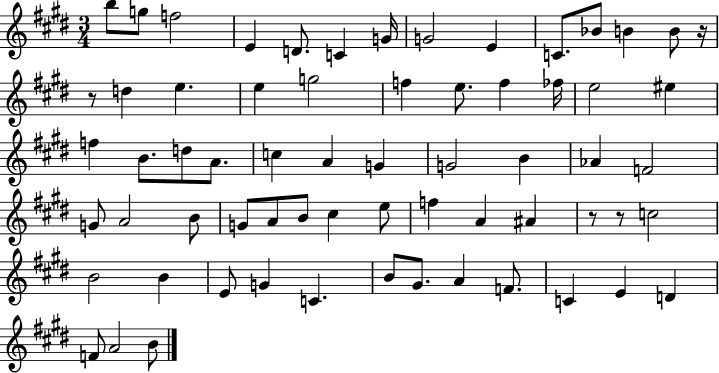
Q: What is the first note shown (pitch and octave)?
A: B5